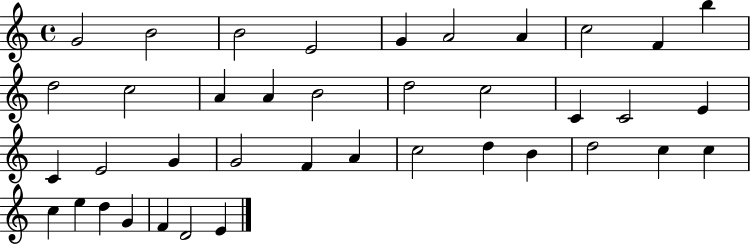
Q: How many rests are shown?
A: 0